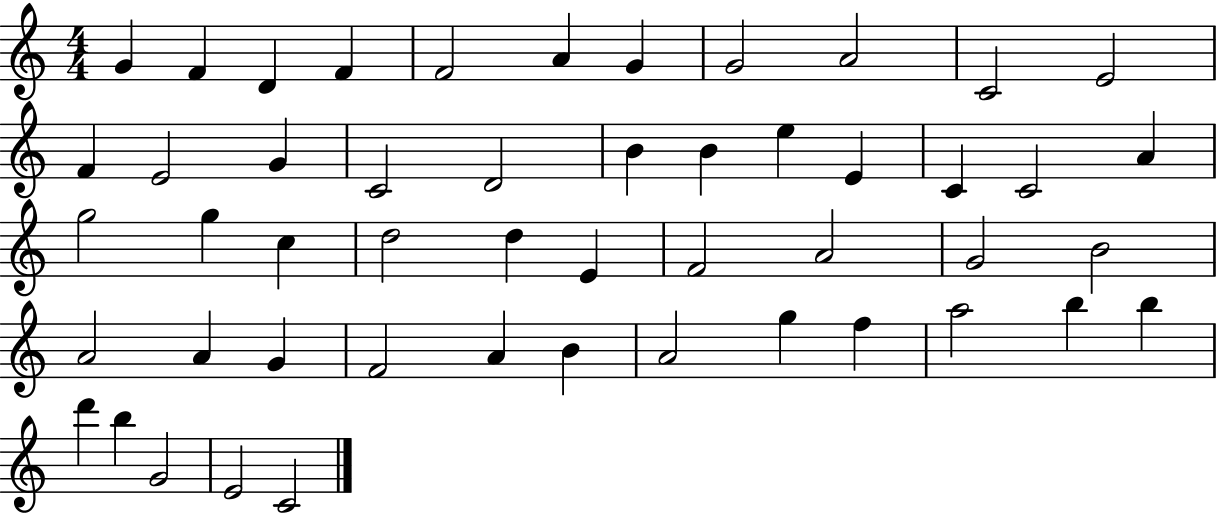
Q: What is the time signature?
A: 4/4